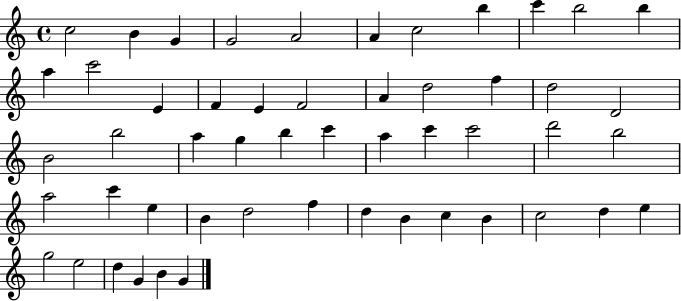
{
  \clef treble
  \time 4/4
  \defaultTimeSignature
  \key c \major
  c''2 b'4 g'4 | g'2 a'2 | a'4 c''2 b''4 | c'''4 b''2 b''4 | \break a''4 c'''2 e'4 | f'4 e'4 f'2 | a'4 d''2 f''4 | d''2 d'2 | \break b'2 b''2 | a''4 g''4 b''4 c'''4 | a''4 c'''4 c'''2 | d'''2 b''2 | \break a''2 c'''4 e''4 | b'4 d''2 f''4 | d''4 b'4 c''4 b'4 | c''2 d''4 e''4 | \break g''2 e''2 | d''4 g'4 b'4 g'4 | \bar "|."
}